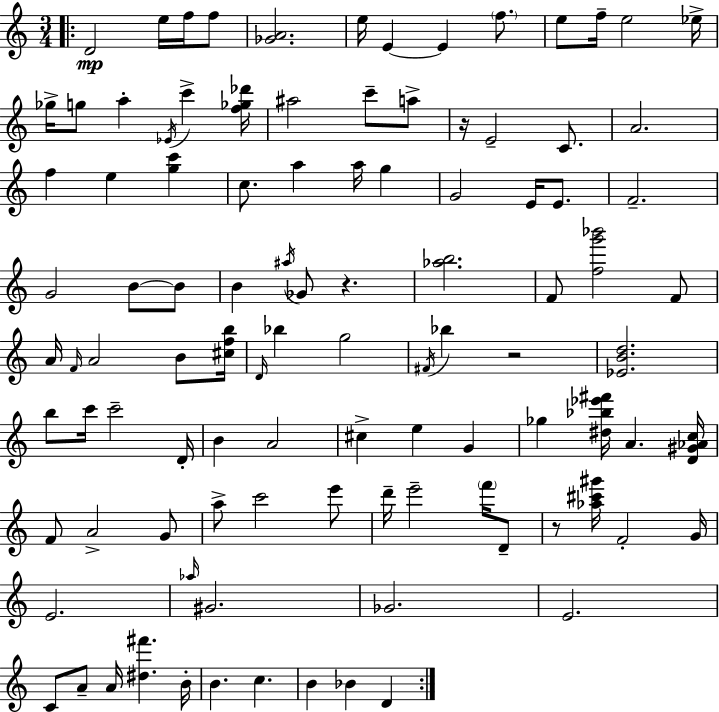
D4/h E5/s F5/s F5/e [Gb4,A4]/h. E5/s E4/q E4/q F5/e. E5/e F5/s E5/h Eb5/s Gb5/s G5/e A5/q {Eb4/s} C6/q [F5,Gb5,Db6]/s A#5/h C6/e A5/e R/s E4/h C4/e. A4/h. F5/q E5/q [G5,C6]/q C5/e. A5/q A5/s G5/q G4/h E4/s E4/e. F4/h. G4/h B4/e B4/e B4/q {A#5/s} Gb4/e R/q. [Ab5,B5]/h. F4/e [F5,G6,Bb6]/h F4/e A4/s {F4/s} A4/h B4/e [C#5,F5,B5]/s {D4/s} Bb5/q G5/h {F#4/s} Bb5/q R/h [Eb4,B4,D5]/h. B5/e C6/s C6/h D4/s B4/q A4/h C#5/q E5/q G4/q Gb5/q [D#5,Bb5,Eb6,F#6]/s A4/q. [D4,G#4,Ab4,C5]/s F4/e A4/h G4/e A5/e C6/h E6/e D6/s E6/h F6/s D4/e R/e [Ab5,C#6,G#6]/s F4/h G4/s E4/h. {Ab5/s} G#4/h. Gb4/h. E4/h. C4/e A4/e A4/s [D#5,F#6]/q. B4/s B4/q. C5/q. B4/q Bb4/q D4/q